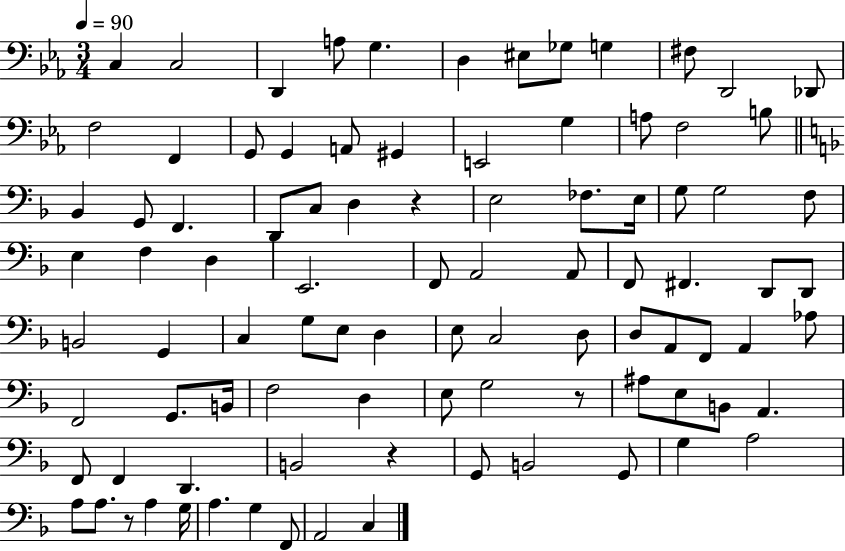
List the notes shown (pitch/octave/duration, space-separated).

C3/q C3/h D2/q A3/e G3/q. D3/q E#3/e Gb3/e G3/q F#3/e D2/h Db2/e F3/h F2/q G2/e G2/q A2/e G#2/q E2/h G3/q A3/e F3/h B3/e Bb2/q G2/e F2/q. D2/e C3/e D3/q R/q E3/h Fb3/e. E3/s G3/e G3/h F3/e E3/q F3/q D3/q E2/h. F2/e A2/h A2/e F2/e F#2/q. D2/e D2/e B2/h G2/q C3/q G3/e E3/e D3/q E3/e C3/h D3/e D3/e A2/e F2/e A2/q Ab3/e F2/h G2/e. B2/s F3/h D3/q E3/e G3/h R/e A#3/e E3/e B2/e A2/q. F2/e F2/q D2/q. B2/h R/q G2/e B2/h G2/e G3/q A3/h A3/e A3/e. R/e A3/q G3/s A3/q. G3/q F2/e A2/h C3/q